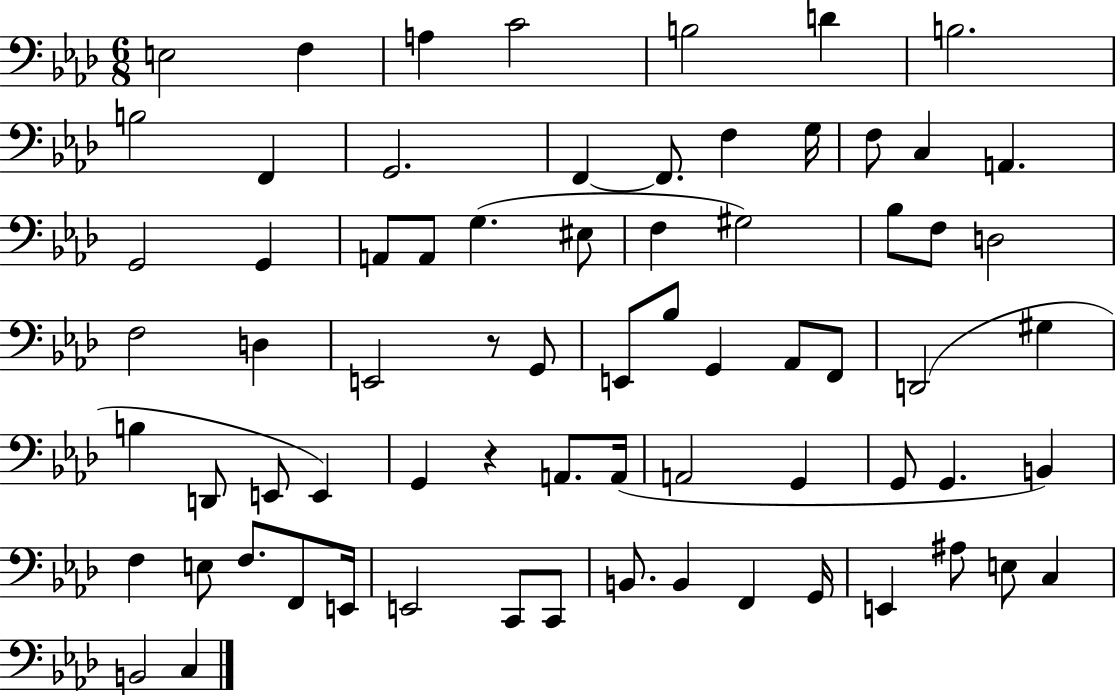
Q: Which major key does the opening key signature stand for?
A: Ab major